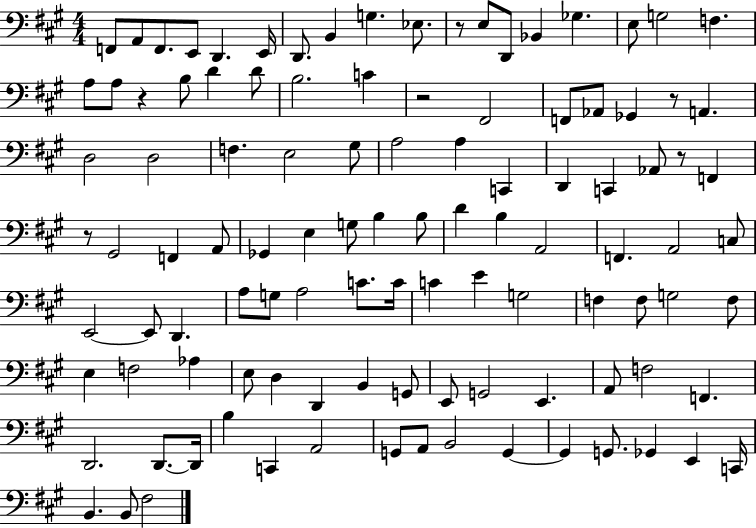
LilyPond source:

{
  \clef bass
  \numericTimeSignature
  \time 4/4
  \key a \major
  f,8 a,8 f,8. e,8 d,4. e,16 | d,8. b,4 g4. ees8. | r8 e8 d,8 bes,4 ges4. | e8 g2 f4. | \break a8 a8 r4 b8 d'4 d'8 | b2. c'4 | r2 fis,2 | f,8 aes,8 ges,4 r8 a,4. | \break d2 d2 | f4. e2 gis8 | a2 a4 c,4 | d,4 c,4 aes,8 r8 f,4 | \break r8 gis,2 f,4 a,8 | ges,4 e4 g8 b4 b8 | d'4 b4 a,2 | f,4. a,2 c8 | \break e,2~ e,8 d,4. | a8 g8 a2 c'8. c'16 | c'4 e'4 g2 | f4 f8 g2 f8 | \break e4 f2 aes4 | e8 d4 d,4 b,4 g,8 | e,8 g,2 e,4. | a,8 f2 f,4. | \break d,2. d,8.~ d,16 | b4 c,4 a,2 | g,8 a,8 b,2 g,4~ | g,4 g,8. ges,4 e,4 c,16 | \break b,4. b,8 fis2 | \bar "|."
}